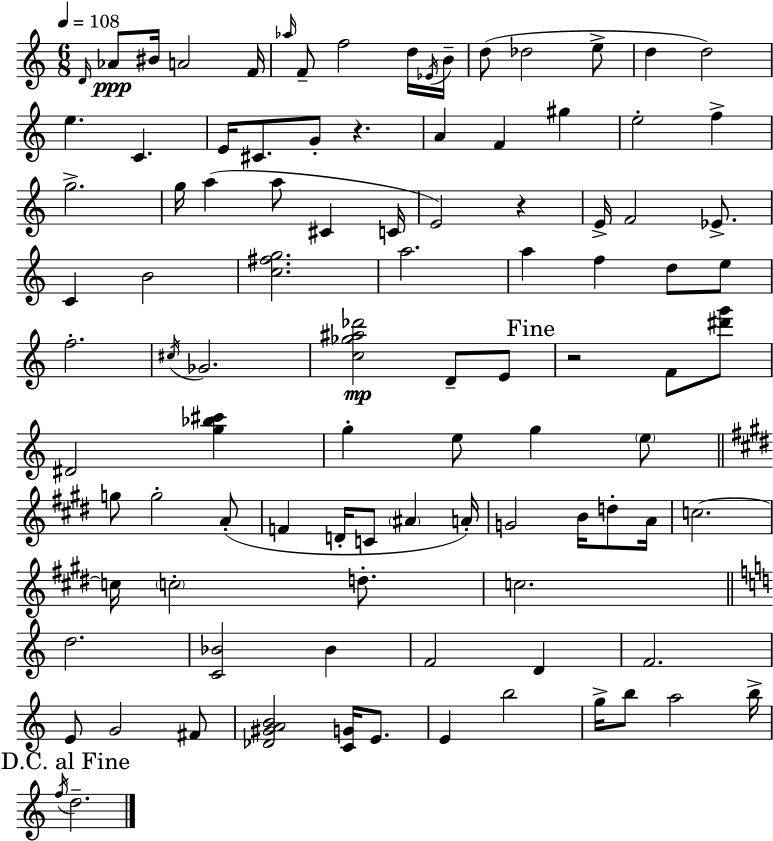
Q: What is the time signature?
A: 6/8